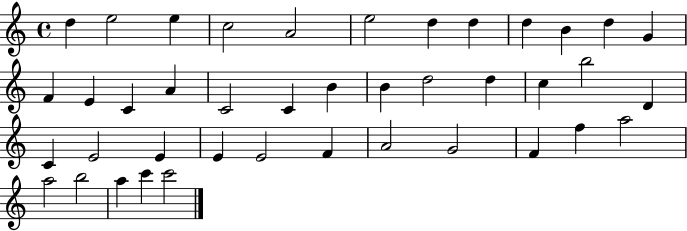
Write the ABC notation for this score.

X:1
T:
M:C
L:1/8
K:C
d2 e4 e2 | c4 A4 | e4 d2 d2 | d2 B2 d2 G2 |
F2 E2 C2 A2 | C4 C2 B2 | B2 d4 d2 | c2 b4 D2 |
C2 E4 E2 | E2 E4 F2 | A4 G4 | F2 f2 a4 |
a4 b4 | a2 c'2 c'4 |]